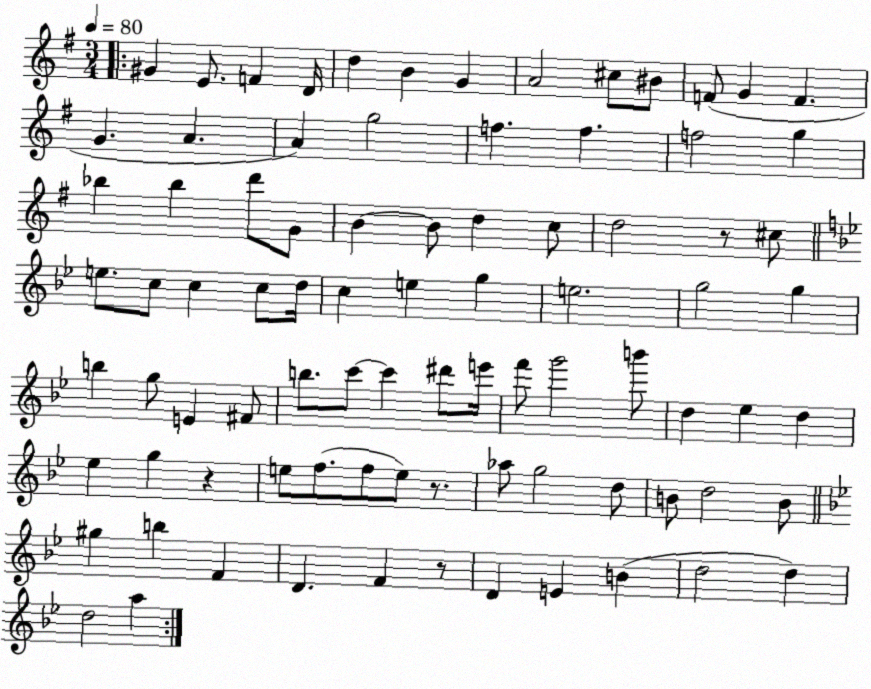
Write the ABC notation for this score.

X:1
T:
M:3/4
L:1/8
Q:1/4=80
K:G
|: ^G2 E3/2 =F2 D/2 | d2 B2 G2 | A4 ^c ^B | (=F G2 =F3 |
G3 A3 | A2) g4 | =f3 =f3 | =f4 g2 |
_b2 _b2 d' G | B2- B d2 c | d4 z ^c ||
K:Gm
=e3/2 c c2 c d/2 | c2 =e2 g2 | =e6 | g4 g2 |
=b2 g =E2 ^F | =b3/2 c'- c'2 ^d' =e'/2 | f' g'4 =b' | d2 e2 d2 |
e2 g2 z2 | =e (f3/2 f =e) z3/2 | _a g4 d | =B d4 =B ||
K:Bb
^g2 =b2 F2 | D3 F2 z | D2 =E2 (=B2 | d4 d2) |
d4 a2 :|